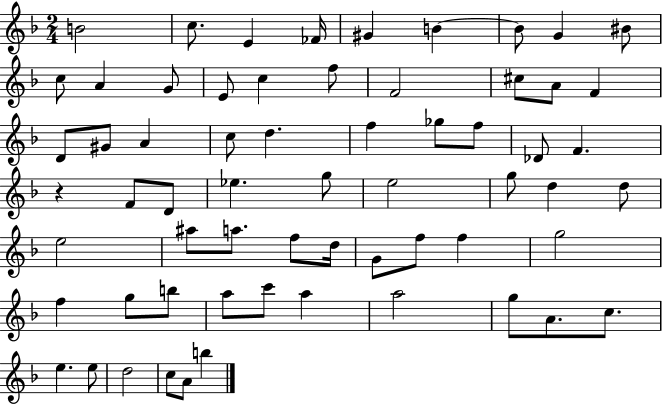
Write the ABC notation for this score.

X:1
T:
M:2/4
L:1/8
K:F
=B4 | c3/2 E2 _F/2 | ^G2 =B2- | =B G2 ^B |
c A2 G | E c2 f | F4 | ^c A F2 |
D ^G A2 | c d3 | f2 _g f | _D F3 |
z2 F D | _e3 g | e4 | g d2 d |
e4 | ^a =a3/2 f d/2 | G f f2 | g4 |
f2 g =b | a c' a2 | a4 | g A3/2 c3/2 |
e3 e | d4 | c A =b2 |]